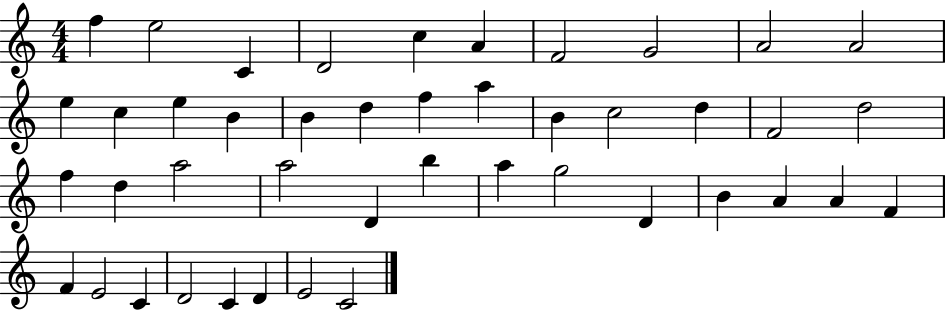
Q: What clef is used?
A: treble